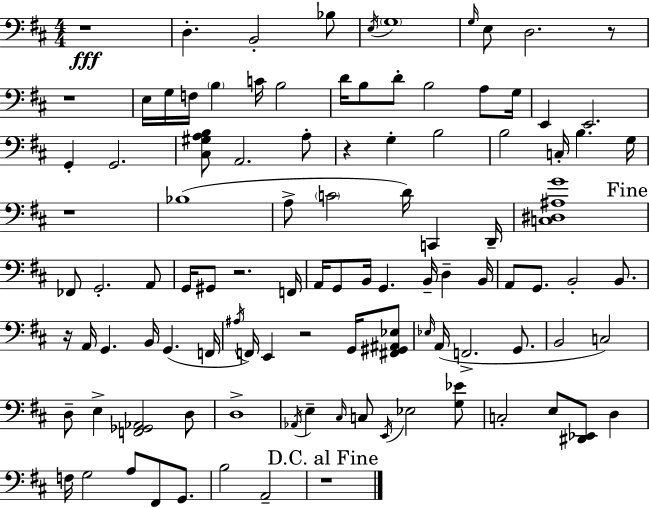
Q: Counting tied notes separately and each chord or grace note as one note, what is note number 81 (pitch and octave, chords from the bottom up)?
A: C#3